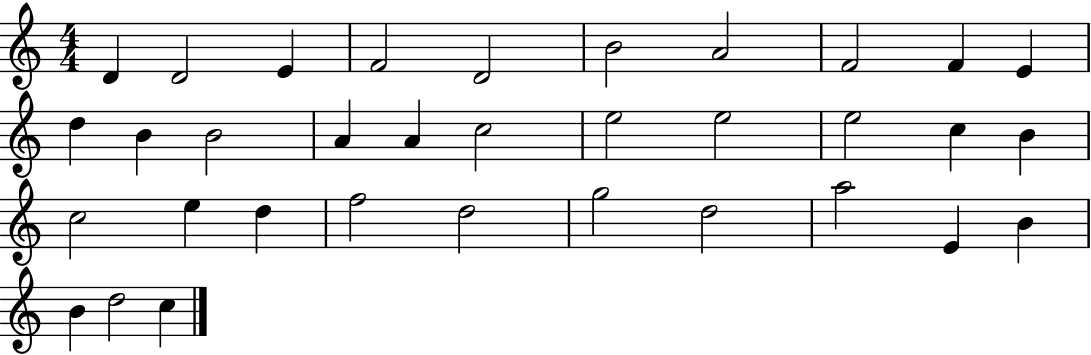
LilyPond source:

{
  \clef treble
  \numericTimeSignature
  \time 4/4
  \key c \major
  d'4 d'2 e'4 | f'2 d'2 | b'2 a'2 | f'2 f'4 e'4 | \break d''4 b'4 b'2 | a'4 a'4 c''2 | e''2 e''2 | e''2 c''4 b'4 | \break c''2 e''4 d''4 | f''2 d''2 | g''2 d''2 | a''2 e'4 b'4 | \break b'4 d''2 c''4 | \bar "|."
}